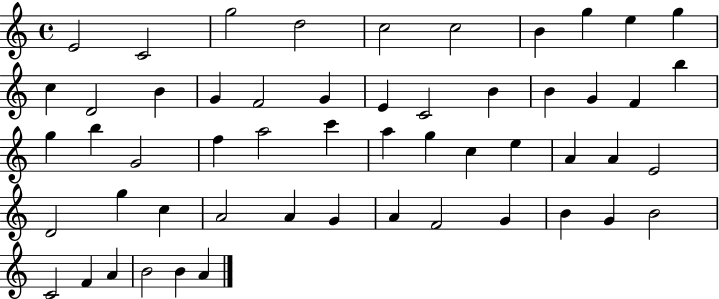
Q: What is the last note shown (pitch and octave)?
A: A4